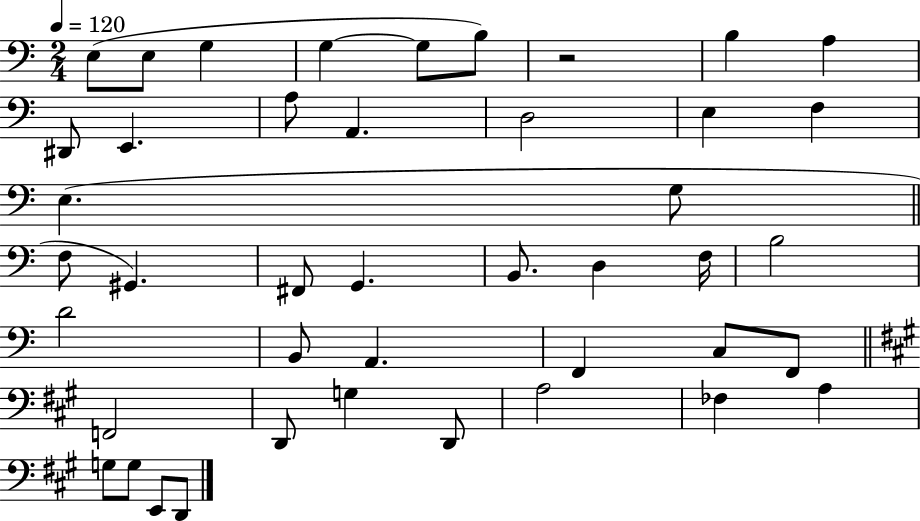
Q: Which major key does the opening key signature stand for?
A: C major